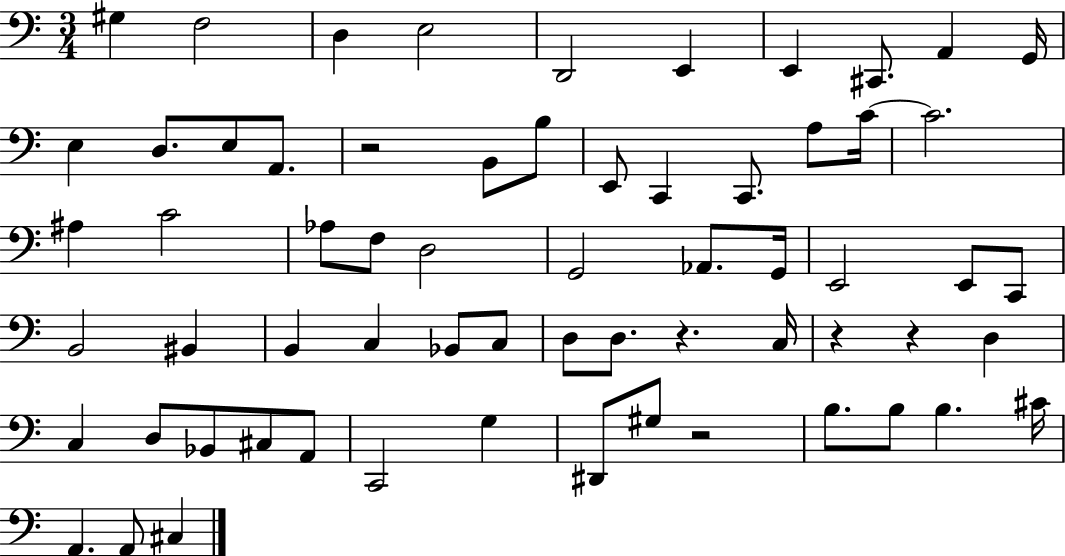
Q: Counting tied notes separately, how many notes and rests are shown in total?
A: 64